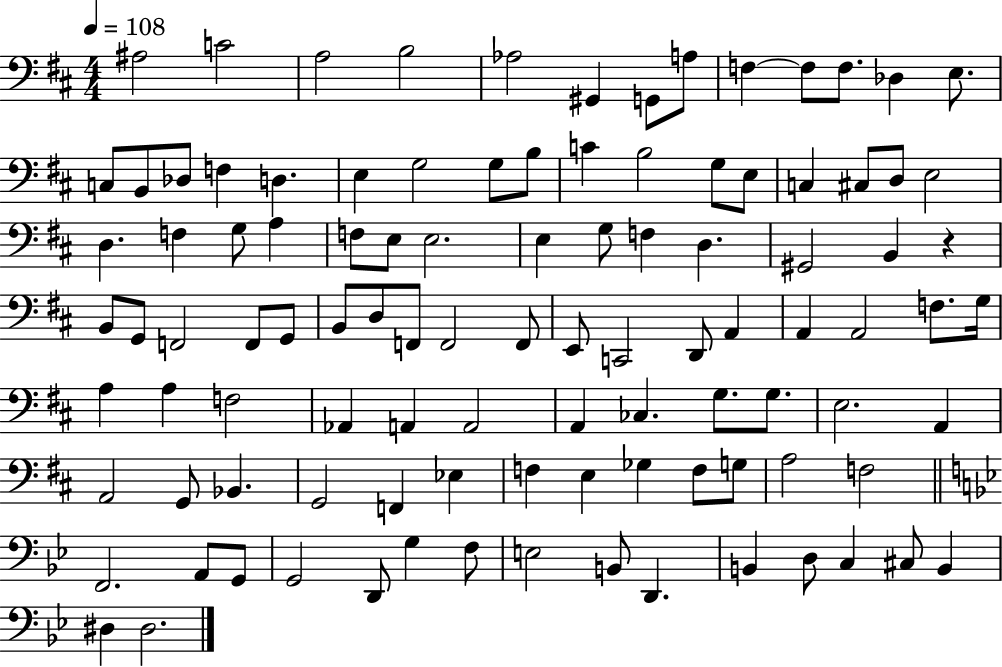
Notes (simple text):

A#3/h C4/h A3/h B3/h Ab3/h G#2/q G2/e A3/e F3/q F3/e F3/e. Db3/q E3/e. C3/e B2/e Db3/e F3/q D3/q. E3/q G3/h G3/e B3/e C4/q B3/h G3/e E3/e C3/q C#3/e D3/e E3/h D3/q. F3/q G3/e A3/q F3/e E3/e E3/h. E3/q G3/e F3/q D3/q. G#2/h B2/q R/q B2/e G2/e F2/h F2/e G2/e B2/e D3/e F2/e F2/h F2/e E2/e C2/h D2/e A2/q A2/q A2/h F3/e. G3/s A3/q A3/q F3/h Ab2/q A2/q A2/h A2/q Cb3/q. G3/e. G3/e. E3/h. A2/q A2/h G2/e Bb2/q. G2/h F2/q Eb3/q F3/q E3/q Gb3/q F3/e G3/e A3/h F3/h F2/h. A2/e G2/e G2/h D2/e G3/q F3/e E3/h B2/e D2/q. B2/q D3/e C3/q C#3/e B2/q D#3/q D#3/h.